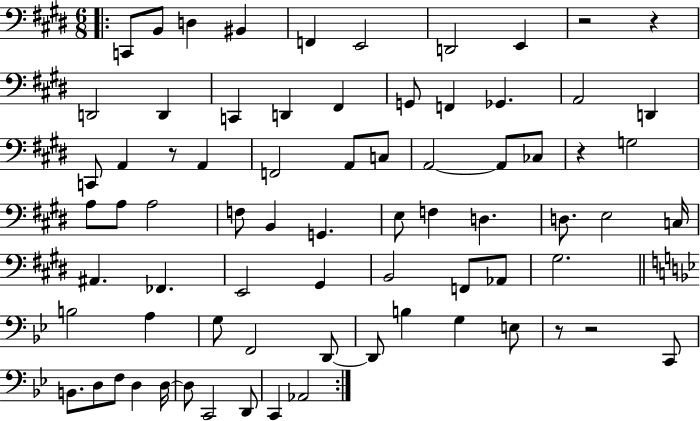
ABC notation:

X:1
T:
M:6/8
L:1/8
K:E clef=bass
|: =C,, B,, =D,2 ^B,,2 | =F,,2 E,,4 | =D,,4 E,,2 | z4 z2 |
=D,,4 =D,,2 | =C,,2 =D,,2 F,,2 | =G,, =F,,2 _G,,3 | A,,4 =D,,2 |
=C,, A,,2 z A,,2 | =F,,4 A,, =C, | A,,4- A,, _C, | z2 =G,4 |
A, A, A,4 | =F, B,,2 =G,,3 | E, =F,2 =D,3 | =D,3/2 E,4 =C,/2 |
^A,,3 _F,,3 | E,,4 G,,2 | B,,4 =F,, _A,, | G,6 ||
K:Bb clef=bass
=B,4 A,2 | G, F,,4 D,,- | D,, =B,2 G,2 =E, | z z4 C,, |
=B,,3/2 D, F, D,2 D,/2- | D, C,,4 D,, | C,,2 _A,,4 :|